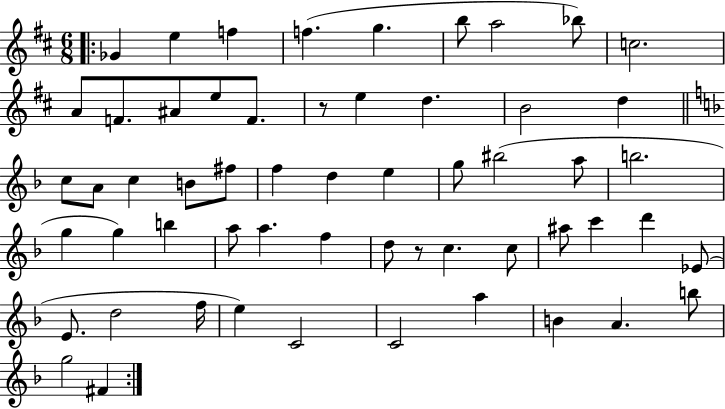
X:1
T:
M:6/8
L:1/8
K:D
|: _G2 e2 =f2 | (=f3 g3 | b a4 _b) | =c6 |
A =F3/2 ^A e =F3/2 | z e2 d3 | B4 d2 ||
K:F
c A c2 =B ^f | f2 d2 e2 | g (^b4 a | =b6 |
g2 g2) =b2 | a a3 f2 | d z c3 c | ^a c'2 d'2 (_E |
E3/2 d4 f/2 | e2) C4 | C4 a2 | =B2 A3 =b |
g4 ^F2 :|